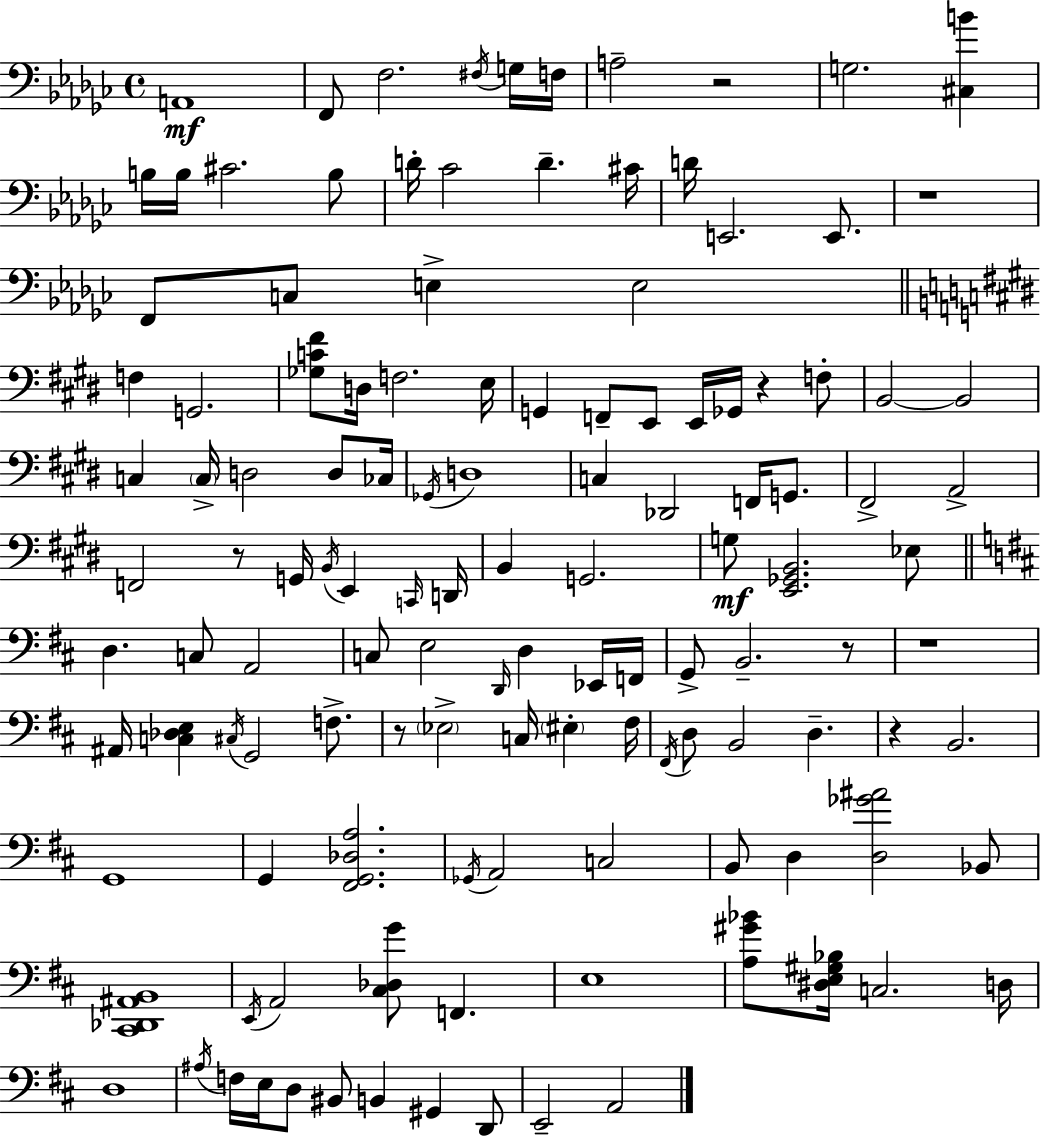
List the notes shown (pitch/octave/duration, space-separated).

A2/w F2/e F3/h. {F#3/s} G3/s F3/s A3/h R/h G3/h. [C#3,B4]/q B3/s B3/s C#4/h. B3/e D4/s Cb4/h D4/q. C#4/s D4/s E2/h. E2/e. R/w F2/e C3/e E3/q E3/h F3/q G2/h. [Gb3,C4,F#4]/e D3/s F3/h. E3/s G2/q F2/e E2/e E2/s Gb2/s R/q F3/e B2/h B2/h C3/q C3/s D3/h D3/e Cb3/s {Gb2/s} D3/w C3/q Db2/h F2/s G2/e. F#2/h A2/h F2/h R/e G2/s {B2/s} E2/q {C2/s} D2/s B2/q G2/h. G3/e [E2,Gb2,B2]/h. Eb3/e D3/q. C3/e A2/h C3/e E3/h {D2/s} D3/q Eb2/s F2/s G2/e B2/h. R/e R/w A#2/s [C3,Db3,E3]/q {C#3/s} G2/h F3/e. R/e Eb3/h C3/s E#3/q F#3/s {F#2/s} D3/e B2/h D3/q. R/q B2/h. G2/w G2/q [F#2,G2,Db3,A3]/h. {Gb2/s} A2/h C3/h B2/e D3/q [D3,Gb4,A#4]/h Bb2/e [C#2,Db2,A#2,B2]/w {E2/s} A2/h [C#3,Db3,G4]/e F2/q. E3/w [A3,G#4,Bb4]/e [D#3,E3,G#3,Bb3]/s C3/h. D3/s D3/w {A#3/s} F3/s E3/s D3/e B#2/e B2/q G#2/q D2/e E2/h A2/h